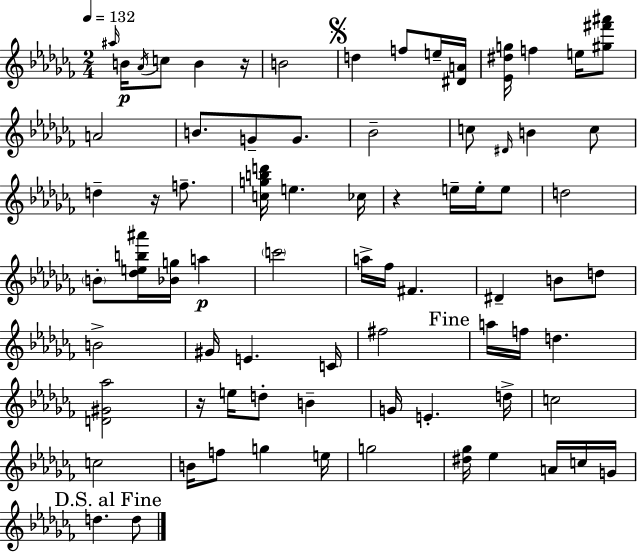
{A#5/s} B4/s {Ab4/s} C5/e B4/q R/s B4/h D5/q F5/e E5/s [D#4,A4]/s [Eb4,D#5,G5]/s F5/q E5/s [G#5,F#6,A#6]/e A4/h B4/e. G4/e G4/e. Bb4/h C5/e {D#4/s} B4/q C5/e D5/q R/s F5/e. [C5,G5,B5,D6]/s E5/q. Cb5/s R/q E5/s E5/s E5/e D5/h B4/e [Db5,E5,B5,A#6]/s [Bb4,G5]/s A5/q C6/h A5/s Fb5/s F#4/q. D#4/q B4/e D5/e B4/h G#4/s E4/q. C4/s F#5/h A5/s F5/s D5/q. [D4,G#4,Ab5]/h R/s E5/s D5/e B4/q G4/s E4/q. D5/s C5/h C5/h B4/s F5/e G5/q E5/s G5/h [D#5,Gb5]/s Eb5/q A4/s C5/s G4/s D5/q. D5/e